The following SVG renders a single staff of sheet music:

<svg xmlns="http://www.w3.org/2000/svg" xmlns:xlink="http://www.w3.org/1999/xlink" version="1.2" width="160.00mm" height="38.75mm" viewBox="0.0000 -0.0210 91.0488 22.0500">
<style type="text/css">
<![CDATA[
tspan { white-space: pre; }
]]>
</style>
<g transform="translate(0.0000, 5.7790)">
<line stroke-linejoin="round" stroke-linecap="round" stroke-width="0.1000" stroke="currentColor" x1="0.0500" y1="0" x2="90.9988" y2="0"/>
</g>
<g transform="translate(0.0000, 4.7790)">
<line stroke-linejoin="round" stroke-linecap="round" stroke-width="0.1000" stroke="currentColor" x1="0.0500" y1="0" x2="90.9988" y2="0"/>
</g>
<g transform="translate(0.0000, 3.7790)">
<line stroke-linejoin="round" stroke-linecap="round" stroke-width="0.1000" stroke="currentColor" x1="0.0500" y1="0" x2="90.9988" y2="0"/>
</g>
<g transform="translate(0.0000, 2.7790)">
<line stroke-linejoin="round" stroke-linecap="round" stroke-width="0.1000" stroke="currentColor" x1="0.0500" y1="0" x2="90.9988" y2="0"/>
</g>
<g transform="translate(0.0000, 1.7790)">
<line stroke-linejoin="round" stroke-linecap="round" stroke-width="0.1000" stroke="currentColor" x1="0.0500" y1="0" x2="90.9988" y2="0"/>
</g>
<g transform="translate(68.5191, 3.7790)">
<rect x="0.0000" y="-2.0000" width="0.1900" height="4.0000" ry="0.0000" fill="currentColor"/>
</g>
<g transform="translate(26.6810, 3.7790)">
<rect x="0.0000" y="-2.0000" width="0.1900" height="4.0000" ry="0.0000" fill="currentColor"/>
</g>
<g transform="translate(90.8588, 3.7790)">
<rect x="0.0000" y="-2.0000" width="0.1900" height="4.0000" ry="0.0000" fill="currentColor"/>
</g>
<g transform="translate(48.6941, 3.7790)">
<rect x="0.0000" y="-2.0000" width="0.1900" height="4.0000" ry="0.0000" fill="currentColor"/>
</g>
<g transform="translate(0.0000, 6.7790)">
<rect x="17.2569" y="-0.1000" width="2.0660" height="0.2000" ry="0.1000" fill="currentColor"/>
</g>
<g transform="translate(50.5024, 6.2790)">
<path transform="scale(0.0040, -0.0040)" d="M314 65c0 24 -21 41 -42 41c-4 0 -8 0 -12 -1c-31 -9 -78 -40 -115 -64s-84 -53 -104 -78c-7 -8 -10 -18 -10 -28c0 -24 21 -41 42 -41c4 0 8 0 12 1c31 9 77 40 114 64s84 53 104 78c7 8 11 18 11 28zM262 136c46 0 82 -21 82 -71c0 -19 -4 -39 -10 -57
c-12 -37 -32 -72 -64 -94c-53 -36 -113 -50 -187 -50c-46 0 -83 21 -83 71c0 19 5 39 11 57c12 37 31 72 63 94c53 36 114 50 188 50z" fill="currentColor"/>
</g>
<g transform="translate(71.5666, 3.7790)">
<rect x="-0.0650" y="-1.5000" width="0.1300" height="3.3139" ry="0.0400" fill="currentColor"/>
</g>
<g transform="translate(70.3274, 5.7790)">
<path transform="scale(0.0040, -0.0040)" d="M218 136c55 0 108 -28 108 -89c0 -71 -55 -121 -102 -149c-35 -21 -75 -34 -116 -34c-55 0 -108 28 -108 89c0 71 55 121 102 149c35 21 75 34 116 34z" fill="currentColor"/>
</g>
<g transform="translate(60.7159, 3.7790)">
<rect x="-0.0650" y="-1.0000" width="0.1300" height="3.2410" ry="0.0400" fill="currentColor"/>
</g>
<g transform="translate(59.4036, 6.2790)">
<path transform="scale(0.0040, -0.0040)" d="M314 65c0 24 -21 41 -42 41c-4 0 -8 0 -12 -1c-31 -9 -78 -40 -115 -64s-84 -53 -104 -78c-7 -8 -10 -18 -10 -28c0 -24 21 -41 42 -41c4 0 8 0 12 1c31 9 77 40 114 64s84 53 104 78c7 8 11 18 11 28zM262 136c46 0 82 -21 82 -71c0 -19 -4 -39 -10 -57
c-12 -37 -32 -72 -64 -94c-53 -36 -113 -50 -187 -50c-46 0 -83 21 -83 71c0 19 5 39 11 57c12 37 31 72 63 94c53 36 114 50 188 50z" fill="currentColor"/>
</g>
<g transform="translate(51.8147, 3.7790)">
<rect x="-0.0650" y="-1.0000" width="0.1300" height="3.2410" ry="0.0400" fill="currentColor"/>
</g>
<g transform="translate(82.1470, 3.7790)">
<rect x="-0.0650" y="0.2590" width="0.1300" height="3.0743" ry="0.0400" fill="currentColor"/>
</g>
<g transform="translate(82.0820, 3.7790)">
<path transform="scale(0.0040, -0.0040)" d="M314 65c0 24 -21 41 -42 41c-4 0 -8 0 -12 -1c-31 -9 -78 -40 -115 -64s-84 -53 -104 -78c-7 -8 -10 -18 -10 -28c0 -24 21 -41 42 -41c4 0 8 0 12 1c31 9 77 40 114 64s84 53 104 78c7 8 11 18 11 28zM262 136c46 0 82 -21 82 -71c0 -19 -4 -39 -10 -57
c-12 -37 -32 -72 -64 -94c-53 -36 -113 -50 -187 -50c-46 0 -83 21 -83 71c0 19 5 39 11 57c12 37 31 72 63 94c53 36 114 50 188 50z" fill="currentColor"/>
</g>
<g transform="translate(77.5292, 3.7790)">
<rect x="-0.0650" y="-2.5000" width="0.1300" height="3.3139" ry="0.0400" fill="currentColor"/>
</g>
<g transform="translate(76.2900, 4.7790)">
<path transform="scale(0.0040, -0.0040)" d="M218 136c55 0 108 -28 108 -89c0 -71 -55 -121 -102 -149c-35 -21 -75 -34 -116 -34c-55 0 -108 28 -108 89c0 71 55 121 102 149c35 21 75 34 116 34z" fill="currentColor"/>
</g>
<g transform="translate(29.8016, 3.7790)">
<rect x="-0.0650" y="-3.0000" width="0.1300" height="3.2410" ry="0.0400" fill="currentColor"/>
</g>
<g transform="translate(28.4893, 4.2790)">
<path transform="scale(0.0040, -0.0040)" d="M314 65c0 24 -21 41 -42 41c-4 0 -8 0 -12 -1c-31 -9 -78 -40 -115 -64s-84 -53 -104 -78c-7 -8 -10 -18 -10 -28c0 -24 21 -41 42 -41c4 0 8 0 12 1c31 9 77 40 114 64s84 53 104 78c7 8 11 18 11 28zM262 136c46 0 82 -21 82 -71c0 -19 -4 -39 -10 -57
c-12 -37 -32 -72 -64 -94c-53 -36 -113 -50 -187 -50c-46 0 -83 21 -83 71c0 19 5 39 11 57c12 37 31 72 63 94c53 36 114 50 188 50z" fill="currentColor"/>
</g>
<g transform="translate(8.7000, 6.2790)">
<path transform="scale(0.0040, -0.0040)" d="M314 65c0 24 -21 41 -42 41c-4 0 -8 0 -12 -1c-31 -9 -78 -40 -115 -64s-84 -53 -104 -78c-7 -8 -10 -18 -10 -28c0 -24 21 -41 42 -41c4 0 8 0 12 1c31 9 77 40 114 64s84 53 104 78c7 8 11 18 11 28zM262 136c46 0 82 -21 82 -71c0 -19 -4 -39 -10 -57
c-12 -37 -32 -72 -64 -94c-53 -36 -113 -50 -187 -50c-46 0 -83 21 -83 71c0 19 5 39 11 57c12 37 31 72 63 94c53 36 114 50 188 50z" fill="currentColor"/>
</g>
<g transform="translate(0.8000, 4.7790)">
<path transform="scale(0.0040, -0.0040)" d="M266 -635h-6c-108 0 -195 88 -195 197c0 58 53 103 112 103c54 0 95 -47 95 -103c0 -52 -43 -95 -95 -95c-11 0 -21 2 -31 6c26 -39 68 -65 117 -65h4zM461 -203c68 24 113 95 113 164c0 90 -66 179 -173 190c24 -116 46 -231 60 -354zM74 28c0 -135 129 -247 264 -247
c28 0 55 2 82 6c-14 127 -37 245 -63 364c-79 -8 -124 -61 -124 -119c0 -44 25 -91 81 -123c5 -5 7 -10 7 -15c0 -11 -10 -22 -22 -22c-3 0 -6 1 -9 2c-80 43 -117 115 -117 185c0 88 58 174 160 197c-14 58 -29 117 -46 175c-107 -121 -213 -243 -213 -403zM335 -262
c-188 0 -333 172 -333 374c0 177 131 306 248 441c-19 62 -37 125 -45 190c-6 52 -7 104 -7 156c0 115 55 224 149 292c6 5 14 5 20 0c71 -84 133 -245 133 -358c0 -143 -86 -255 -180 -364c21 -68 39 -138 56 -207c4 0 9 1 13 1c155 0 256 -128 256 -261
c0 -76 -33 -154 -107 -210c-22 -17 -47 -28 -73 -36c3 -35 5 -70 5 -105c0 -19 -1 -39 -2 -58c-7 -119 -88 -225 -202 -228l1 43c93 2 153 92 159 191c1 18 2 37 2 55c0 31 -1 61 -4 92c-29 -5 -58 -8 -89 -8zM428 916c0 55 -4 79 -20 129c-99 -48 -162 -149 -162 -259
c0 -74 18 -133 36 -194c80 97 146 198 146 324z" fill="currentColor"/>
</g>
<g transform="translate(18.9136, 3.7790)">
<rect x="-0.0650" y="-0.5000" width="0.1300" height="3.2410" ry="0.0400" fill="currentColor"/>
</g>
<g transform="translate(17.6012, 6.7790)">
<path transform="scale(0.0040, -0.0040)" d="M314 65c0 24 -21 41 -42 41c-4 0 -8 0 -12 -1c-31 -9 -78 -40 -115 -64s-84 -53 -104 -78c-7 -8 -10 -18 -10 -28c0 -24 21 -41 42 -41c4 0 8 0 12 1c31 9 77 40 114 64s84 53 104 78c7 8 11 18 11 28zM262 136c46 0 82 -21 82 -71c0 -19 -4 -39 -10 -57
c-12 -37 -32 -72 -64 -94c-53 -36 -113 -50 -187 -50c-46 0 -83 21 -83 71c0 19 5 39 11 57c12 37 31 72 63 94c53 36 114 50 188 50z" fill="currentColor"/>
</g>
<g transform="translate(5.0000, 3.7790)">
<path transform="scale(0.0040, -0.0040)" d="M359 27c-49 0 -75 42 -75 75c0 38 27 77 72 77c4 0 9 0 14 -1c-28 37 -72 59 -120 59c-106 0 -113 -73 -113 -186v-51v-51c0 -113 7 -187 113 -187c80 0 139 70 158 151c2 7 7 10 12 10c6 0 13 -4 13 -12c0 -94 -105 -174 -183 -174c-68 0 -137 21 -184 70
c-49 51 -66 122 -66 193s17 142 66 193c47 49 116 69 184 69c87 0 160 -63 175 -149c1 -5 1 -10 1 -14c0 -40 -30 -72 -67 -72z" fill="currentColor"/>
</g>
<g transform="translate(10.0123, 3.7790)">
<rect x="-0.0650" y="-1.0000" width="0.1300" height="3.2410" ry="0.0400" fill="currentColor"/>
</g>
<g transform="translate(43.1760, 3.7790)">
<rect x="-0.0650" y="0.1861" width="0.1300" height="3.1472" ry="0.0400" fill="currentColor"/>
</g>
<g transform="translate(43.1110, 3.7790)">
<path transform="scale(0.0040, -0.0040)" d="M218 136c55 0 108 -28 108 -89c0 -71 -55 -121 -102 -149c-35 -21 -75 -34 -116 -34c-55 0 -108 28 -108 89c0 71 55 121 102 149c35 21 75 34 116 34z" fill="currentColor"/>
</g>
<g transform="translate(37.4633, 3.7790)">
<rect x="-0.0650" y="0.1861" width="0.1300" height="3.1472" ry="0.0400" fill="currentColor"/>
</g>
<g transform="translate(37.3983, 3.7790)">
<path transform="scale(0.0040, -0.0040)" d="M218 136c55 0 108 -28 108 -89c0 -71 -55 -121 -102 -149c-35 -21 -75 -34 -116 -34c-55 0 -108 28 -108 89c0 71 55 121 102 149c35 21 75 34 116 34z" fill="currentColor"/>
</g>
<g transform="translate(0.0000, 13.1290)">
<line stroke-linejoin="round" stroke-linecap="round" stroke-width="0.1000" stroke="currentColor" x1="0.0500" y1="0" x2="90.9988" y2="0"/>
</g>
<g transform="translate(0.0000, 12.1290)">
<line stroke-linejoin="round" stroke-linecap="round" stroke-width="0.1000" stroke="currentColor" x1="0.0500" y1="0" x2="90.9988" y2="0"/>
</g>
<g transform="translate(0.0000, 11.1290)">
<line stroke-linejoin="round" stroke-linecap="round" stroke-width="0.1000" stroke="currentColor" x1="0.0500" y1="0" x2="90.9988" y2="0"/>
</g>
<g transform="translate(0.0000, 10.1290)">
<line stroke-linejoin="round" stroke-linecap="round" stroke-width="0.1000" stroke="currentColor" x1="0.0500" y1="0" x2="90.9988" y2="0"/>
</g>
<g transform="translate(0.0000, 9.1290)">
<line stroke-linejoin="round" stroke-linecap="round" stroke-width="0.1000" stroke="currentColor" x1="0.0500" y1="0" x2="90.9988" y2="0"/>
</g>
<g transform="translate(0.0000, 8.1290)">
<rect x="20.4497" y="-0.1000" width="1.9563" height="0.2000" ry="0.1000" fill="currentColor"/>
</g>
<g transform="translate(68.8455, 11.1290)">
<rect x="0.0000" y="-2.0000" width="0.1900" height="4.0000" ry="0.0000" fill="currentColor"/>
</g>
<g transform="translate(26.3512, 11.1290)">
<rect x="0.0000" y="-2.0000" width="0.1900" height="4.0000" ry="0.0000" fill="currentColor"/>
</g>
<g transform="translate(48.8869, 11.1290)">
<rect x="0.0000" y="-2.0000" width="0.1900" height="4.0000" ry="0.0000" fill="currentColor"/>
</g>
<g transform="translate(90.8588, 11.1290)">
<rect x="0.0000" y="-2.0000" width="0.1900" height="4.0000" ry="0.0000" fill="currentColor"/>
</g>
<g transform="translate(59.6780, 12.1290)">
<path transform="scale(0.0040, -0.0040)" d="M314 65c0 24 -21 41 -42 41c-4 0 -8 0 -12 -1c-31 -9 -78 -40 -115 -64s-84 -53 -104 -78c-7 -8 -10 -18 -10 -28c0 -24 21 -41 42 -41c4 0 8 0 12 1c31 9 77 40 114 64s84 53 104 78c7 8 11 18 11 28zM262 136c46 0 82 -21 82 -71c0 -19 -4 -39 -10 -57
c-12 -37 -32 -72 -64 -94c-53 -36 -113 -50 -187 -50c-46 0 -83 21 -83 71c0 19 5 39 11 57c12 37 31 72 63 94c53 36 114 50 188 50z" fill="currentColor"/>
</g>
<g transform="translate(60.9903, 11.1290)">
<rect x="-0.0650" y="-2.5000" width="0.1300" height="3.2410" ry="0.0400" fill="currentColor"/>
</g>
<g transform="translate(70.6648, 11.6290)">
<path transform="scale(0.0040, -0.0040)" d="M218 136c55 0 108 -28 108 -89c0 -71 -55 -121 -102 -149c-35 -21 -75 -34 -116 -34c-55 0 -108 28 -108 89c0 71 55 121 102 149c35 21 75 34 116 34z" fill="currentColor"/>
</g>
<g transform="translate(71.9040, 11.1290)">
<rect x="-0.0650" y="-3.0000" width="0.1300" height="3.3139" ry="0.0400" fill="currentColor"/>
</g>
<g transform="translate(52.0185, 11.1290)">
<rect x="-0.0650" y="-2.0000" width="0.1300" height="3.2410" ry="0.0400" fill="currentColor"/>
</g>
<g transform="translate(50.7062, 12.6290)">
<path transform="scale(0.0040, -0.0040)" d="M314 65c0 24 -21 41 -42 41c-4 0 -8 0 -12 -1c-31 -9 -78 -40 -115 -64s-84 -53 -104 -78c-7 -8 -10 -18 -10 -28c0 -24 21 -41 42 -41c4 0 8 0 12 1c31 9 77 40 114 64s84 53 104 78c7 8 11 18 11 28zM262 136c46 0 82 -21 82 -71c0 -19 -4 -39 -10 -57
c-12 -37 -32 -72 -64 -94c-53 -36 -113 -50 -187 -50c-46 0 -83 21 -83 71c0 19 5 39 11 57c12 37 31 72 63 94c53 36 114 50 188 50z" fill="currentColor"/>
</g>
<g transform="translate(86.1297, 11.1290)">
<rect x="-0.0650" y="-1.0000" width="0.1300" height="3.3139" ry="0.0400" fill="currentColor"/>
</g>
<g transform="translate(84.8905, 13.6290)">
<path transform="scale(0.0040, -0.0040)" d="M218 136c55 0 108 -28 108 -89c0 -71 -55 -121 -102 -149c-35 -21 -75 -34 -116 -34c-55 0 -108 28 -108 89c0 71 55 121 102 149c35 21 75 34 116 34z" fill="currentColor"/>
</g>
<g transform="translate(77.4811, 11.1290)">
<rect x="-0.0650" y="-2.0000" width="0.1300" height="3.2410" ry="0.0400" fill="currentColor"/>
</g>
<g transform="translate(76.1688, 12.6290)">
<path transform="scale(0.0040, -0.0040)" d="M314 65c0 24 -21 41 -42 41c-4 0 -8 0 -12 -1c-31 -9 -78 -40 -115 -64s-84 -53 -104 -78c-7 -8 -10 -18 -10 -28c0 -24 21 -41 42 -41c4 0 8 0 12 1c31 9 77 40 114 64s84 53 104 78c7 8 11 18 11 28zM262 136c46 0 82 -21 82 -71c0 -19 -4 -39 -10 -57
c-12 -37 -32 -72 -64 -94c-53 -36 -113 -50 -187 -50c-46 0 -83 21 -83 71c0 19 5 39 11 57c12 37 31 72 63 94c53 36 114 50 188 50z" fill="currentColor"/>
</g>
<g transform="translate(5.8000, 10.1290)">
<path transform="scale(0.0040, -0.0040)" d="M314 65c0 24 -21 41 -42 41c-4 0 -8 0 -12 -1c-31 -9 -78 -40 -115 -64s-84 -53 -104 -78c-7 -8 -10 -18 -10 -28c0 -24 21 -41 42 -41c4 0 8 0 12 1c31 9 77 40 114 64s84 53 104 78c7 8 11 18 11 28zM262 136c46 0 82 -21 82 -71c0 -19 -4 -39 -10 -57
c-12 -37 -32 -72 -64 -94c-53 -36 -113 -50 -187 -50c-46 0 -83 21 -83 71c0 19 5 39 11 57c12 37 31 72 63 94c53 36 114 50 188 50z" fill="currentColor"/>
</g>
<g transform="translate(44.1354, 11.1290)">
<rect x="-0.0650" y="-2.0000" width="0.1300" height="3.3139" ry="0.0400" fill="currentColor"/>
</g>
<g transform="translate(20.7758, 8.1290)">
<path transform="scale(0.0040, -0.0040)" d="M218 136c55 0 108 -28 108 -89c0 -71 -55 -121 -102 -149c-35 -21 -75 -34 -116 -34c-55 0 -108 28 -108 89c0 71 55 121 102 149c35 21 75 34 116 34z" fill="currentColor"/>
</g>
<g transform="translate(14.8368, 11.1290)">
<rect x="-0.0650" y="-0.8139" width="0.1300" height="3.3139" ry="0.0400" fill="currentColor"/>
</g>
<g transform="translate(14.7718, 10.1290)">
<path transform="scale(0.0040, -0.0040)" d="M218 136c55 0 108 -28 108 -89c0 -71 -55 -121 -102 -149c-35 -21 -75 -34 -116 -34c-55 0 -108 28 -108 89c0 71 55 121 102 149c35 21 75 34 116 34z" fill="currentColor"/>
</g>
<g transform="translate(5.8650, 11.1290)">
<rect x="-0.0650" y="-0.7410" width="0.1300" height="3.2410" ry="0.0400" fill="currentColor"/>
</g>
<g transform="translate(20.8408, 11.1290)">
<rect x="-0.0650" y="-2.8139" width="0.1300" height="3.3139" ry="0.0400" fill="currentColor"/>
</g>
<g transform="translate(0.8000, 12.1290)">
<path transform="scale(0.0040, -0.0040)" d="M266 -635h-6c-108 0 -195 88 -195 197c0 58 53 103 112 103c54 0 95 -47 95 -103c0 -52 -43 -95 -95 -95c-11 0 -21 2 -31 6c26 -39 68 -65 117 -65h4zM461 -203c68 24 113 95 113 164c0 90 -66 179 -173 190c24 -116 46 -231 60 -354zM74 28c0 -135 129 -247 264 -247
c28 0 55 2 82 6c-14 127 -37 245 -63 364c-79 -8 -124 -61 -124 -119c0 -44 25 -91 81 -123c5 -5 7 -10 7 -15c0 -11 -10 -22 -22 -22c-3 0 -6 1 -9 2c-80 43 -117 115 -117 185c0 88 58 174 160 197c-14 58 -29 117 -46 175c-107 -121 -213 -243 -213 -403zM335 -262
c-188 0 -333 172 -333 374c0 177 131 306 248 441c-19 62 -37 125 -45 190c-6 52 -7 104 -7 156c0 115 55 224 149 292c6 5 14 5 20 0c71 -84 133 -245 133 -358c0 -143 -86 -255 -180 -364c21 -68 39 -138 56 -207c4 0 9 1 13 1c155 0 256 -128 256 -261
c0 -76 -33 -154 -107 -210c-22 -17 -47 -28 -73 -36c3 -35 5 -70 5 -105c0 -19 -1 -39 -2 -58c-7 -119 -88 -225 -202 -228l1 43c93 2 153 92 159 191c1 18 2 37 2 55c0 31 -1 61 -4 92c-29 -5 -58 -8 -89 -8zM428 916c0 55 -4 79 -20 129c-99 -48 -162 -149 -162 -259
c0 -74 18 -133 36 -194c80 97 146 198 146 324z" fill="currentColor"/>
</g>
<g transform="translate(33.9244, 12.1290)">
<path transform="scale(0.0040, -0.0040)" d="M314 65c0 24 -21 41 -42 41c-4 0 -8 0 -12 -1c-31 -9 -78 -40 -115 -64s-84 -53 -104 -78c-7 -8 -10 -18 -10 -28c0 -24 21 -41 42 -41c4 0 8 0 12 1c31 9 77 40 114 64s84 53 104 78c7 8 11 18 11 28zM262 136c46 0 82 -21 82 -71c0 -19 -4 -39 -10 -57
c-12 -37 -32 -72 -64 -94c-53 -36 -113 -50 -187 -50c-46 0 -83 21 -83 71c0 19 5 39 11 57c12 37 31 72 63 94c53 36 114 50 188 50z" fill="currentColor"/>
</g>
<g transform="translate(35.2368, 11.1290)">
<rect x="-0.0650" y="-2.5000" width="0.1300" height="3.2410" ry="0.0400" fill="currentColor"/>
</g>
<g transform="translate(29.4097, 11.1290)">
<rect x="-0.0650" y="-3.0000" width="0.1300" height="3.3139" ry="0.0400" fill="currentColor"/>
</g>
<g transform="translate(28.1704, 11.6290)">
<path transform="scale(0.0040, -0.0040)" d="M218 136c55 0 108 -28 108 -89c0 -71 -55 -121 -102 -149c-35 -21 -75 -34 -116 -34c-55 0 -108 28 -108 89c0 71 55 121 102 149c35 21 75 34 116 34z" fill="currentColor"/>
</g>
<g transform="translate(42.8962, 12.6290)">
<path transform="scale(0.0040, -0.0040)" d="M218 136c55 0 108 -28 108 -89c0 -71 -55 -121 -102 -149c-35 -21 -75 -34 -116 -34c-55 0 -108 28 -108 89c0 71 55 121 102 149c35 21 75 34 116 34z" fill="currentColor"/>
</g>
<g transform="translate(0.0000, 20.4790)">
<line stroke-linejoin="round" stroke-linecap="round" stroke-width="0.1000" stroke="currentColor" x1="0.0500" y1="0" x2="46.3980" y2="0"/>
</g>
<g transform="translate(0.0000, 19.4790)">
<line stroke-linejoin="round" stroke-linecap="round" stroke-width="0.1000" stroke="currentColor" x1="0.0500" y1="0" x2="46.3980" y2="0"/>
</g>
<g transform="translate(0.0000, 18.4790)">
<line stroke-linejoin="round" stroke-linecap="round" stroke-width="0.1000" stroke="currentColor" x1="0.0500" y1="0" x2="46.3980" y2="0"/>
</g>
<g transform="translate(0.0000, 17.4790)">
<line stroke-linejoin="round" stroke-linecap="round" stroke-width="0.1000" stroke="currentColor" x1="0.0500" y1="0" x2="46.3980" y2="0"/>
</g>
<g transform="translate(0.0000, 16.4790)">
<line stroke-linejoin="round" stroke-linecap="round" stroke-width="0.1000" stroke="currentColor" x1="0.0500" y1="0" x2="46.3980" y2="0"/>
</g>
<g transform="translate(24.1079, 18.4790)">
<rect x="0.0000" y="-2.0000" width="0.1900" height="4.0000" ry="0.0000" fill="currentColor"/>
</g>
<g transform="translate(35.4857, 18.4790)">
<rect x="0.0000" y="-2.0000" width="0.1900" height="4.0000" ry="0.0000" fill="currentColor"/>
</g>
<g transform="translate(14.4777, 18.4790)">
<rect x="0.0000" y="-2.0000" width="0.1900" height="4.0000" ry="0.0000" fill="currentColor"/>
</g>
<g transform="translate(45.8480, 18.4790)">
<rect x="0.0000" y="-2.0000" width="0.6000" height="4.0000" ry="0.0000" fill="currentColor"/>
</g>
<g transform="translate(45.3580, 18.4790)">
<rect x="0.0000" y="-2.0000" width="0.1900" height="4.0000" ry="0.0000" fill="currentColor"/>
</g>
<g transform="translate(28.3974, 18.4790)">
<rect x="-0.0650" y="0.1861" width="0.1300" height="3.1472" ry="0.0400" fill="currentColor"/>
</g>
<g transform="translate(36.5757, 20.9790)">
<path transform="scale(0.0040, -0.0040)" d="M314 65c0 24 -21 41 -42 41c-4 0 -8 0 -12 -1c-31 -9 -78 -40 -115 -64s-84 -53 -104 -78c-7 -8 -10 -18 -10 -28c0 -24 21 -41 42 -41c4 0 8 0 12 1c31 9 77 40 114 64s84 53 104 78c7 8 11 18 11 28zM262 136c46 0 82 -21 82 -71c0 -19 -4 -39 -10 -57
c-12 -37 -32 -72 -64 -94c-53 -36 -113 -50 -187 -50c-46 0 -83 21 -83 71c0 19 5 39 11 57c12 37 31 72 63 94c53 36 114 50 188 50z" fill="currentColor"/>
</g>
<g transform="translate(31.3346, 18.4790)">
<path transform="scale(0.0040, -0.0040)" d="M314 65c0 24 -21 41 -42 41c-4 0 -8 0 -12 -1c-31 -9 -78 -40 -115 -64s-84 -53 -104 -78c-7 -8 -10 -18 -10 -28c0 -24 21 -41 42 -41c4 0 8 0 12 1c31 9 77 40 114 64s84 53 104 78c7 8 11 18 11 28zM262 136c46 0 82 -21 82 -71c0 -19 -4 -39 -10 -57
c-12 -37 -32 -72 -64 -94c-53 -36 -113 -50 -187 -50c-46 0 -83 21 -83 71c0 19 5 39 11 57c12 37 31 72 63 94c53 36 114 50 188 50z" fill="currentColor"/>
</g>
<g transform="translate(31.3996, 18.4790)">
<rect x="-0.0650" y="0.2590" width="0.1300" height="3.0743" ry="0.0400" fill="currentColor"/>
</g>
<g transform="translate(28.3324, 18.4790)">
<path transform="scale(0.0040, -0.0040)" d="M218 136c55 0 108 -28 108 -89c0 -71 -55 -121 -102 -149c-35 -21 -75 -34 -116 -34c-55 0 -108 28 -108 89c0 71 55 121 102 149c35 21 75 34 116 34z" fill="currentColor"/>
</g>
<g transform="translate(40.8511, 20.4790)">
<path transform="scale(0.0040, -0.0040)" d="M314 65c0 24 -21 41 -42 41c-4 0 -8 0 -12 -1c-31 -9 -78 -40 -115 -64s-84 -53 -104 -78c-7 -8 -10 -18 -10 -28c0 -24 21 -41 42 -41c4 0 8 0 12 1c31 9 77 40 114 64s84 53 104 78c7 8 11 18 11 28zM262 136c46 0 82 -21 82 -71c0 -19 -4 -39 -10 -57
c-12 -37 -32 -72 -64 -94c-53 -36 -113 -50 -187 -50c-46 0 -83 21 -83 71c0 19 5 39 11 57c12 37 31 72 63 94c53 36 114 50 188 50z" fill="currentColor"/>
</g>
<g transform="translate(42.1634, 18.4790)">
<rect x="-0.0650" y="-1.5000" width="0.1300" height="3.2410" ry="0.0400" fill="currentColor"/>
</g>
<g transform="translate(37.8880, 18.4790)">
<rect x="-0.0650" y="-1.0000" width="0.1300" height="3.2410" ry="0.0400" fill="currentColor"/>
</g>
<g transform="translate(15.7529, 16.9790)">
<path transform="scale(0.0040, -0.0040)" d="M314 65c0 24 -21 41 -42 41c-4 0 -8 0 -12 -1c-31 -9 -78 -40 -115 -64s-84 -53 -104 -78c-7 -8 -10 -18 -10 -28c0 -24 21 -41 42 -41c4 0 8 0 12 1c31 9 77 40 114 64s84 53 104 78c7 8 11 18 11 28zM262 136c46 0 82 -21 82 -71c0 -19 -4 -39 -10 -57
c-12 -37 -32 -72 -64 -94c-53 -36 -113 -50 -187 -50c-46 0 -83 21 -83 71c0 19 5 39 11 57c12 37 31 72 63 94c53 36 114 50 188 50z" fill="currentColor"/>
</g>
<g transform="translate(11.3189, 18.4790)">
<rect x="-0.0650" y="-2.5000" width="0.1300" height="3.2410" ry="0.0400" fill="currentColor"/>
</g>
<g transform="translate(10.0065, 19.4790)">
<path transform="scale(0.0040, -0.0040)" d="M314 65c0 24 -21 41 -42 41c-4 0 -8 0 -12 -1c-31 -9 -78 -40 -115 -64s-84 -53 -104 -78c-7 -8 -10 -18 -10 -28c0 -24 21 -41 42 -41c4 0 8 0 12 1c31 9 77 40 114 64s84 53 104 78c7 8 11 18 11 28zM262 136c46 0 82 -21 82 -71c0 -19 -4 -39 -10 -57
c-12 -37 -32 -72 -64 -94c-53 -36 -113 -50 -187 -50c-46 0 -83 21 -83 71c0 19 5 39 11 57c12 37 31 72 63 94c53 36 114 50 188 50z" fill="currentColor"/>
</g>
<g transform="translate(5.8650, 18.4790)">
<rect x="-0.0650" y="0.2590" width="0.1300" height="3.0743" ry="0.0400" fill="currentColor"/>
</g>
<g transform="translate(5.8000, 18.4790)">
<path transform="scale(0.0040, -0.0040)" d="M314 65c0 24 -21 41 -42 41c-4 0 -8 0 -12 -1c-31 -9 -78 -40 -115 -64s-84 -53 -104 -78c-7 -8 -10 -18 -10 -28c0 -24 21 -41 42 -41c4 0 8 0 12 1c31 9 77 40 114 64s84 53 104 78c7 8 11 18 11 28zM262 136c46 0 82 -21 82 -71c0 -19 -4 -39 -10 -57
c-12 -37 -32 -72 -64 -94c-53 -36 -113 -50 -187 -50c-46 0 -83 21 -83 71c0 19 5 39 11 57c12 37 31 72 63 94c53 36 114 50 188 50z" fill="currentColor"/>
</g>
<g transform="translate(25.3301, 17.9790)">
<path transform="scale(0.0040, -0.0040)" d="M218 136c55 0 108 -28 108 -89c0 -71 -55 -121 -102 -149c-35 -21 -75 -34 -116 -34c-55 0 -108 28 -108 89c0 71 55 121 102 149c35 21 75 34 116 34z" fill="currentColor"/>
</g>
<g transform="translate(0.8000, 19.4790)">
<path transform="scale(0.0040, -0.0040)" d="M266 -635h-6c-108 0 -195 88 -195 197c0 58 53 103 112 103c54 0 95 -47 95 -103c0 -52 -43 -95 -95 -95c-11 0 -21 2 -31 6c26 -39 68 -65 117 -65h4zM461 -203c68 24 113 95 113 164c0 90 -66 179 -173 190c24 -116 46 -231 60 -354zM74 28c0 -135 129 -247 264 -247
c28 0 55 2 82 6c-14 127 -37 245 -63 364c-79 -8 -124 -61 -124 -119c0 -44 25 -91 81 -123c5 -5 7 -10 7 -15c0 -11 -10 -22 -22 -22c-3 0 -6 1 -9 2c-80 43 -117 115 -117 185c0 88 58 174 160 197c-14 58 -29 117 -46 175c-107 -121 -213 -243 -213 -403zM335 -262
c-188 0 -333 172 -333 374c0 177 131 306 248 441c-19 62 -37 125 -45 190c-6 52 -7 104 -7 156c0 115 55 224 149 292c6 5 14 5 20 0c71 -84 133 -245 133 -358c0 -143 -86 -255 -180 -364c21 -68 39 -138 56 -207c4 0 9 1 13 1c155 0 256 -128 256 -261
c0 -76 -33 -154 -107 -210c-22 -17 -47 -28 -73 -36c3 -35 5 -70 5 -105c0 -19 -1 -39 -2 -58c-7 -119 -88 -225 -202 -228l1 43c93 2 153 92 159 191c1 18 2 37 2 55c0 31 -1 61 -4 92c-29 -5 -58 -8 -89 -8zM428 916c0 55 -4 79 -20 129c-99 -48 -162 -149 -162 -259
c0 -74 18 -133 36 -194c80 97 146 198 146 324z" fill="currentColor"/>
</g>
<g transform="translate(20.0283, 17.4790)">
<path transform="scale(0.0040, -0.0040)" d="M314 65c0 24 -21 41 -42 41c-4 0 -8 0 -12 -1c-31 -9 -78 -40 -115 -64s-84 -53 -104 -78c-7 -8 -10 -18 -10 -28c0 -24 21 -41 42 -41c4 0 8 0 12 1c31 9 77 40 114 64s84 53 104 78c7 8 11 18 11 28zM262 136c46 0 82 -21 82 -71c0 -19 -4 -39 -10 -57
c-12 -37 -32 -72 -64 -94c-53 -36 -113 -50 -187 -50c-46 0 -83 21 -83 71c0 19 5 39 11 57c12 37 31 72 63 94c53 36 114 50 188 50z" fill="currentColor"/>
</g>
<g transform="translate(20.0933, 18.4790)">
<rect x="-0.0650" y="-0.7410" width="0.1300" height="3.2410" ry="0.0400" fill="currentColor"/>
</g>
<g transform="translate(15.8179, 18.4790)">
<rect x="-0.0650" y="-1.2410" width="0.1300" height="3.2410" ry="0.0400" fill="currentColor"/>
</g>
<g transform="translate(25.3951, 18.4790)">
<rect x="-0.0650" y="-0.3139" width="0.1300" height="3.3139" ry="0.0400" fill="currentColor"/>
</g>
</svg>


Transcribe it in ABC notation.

X:1
T:
M:C
L:1/8
K:C
D4 C4 | A4 B2 B2 | D4 D4 | E2 G2 B4 |
d4 d2 a2 | A2 G4 F2 | F4 G4 | A2 F4 D2 |
B4 G4 | e4 d4 | c2 B2 B4 | D4 E4 |]